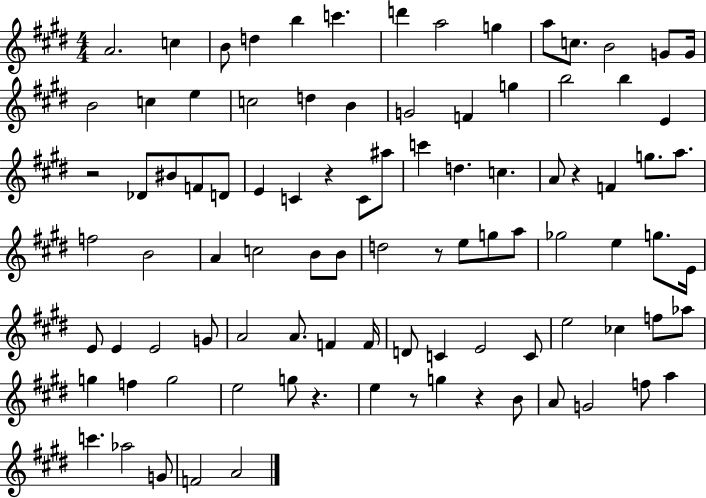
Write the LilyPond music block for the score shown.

{
  \clef treble
  \numericTimeSignature
  \time 4/4
  \key e \major
  a'2. c''4 | b'8 d''4 b''4 c'''4. | d'''4 a''2 g''4 | a''8 c''8. b'2 g'8 g'16 | \break b'2 c''4 e''4 | c''2 d''4 b'4 | g'2 f'4 g''4 | b''2 b''4 e'4 | \break r2 des'8 bis'8 f'8 d'8 | e'4 c'4 r4 c'8 ais''8 | c'''4 d''4. c''4. | a'8 r4 f'4 g''8. a''8. | \break f''2 b'2 | a'4 c''2 b'8 b'8 | d''2 r8 e''8 g''8 a''8 | ges''2 e''4 g''8. e'16 | \break e'8 e'4 e'2 g'8 | a'2 a'8. f'4 f'16 | d'8 c'4 e'2 c'8 | e''2 ces''4 f''8 aes''8 | \break g''4 f''4 g''2 | e''2 g''8 r4. | e''4 r8 g''4 r4 b'8 | a'8 g'2 f''8 a''4 | \break c'''4. aes''2 g'8 | f'2 a'2 | \bar "|."
}